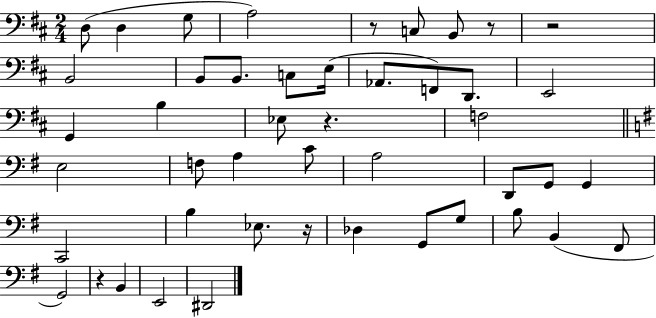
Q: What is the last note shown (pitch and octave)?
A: D#2